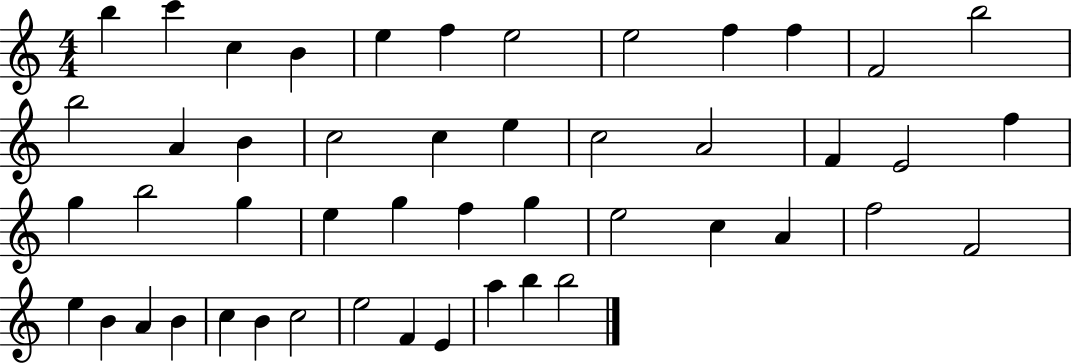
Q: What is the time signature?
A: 4/4